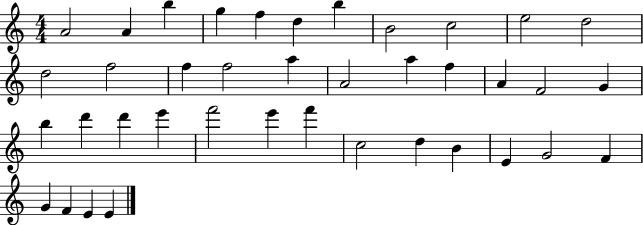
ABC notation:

X:1
T:
M:4/4
L:1/8
K:C
A4 A2 b2 | g2 f2 d2 b2 | B4 c4 | e4 d4 |
d4 f4 | f2 f4 a2 | A4 a2 f2 | A2 F4 G2 |
b2 d'2 d'2 e'2 | f'4 e'2 f'2 | c4 d2 B2 | E2 G4 F2 |
G2 F2 E2 E2 |]